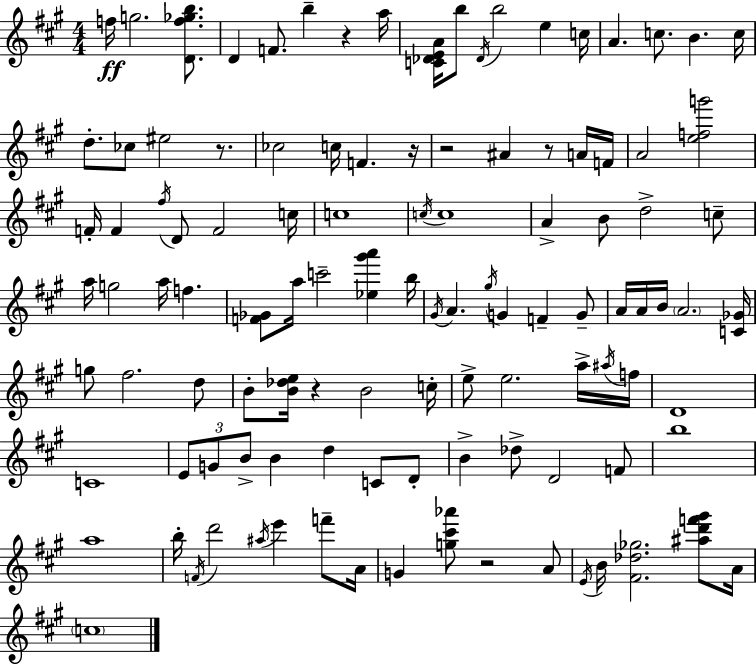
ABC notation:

X:1
T:
M:4/4
L:1/8
K:A
!ff!=f/2 =g6 [D=f_gb]3/2 | D2 =F3/2 !tenuto!b2 z2 a/2 | [=C_DEA]/2 b {/_D/2} b4 e2 =c/2 | A3 =c3/2 B3 =c/2 |
.d3/2 _c ^e4 z3/2 | _c4 =c/2 =F3 z/2 | z4 ^A2 z =A/2 =F/2 | A4 [e=f=g']4 |
.=F/2 =F2 {/^f/2} D =F4 =c/2 | =c8 | {/=c/2} =c8 | !accent!A2 B !accent!d4 !tenuto!=c |
a/2 =g4 a/2 =f3 | [=F_G] a/2 !tenuto!=c'4 [_e^g'a']2 b/2 | {/G/2} A3 {/g/2} =G2 !tenuto!=F2 !tenuto!=G | A/2 A/2 B/2 A6 [=C_G]/2 |
=g f6 d | .B [B_de]/2 z2 B4 .=c/2 | !accent!e e6 !accent!a/2 {/^a/2} =f/2 | D8 |
=C8 | (3E =G !accent!B B2 d2 =C .D | !accent!B2 !accent!_d =D4 =F | b8 |
a8 | .b/2 {/=F/2} d'4 {/^a/2} e'2 !tenuto!=f' =A/2 | =G2 [=gc'_a'] z4 =A | {/E/2} B/2 [F_d_g]6 [^a=d'=f'^g'] =A/2 |
=c8 |]